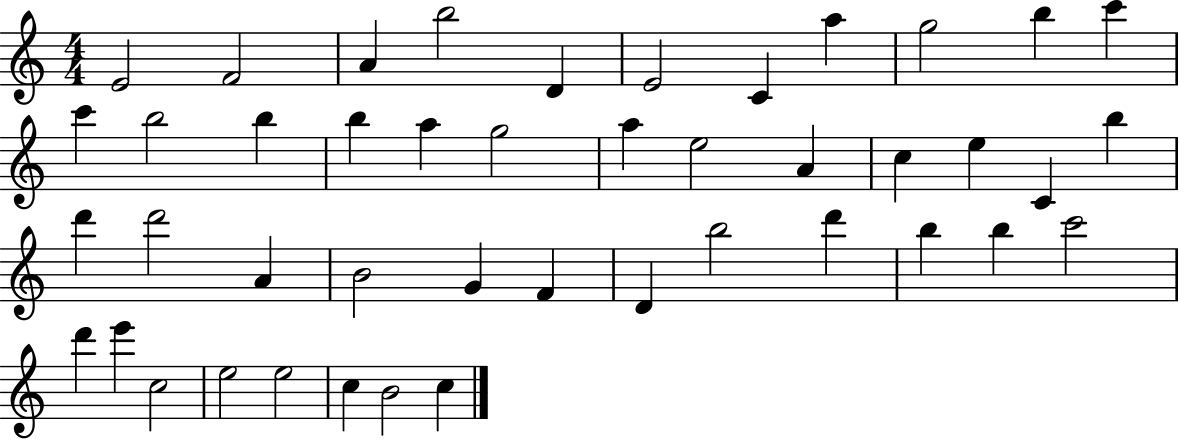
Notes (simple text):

E4/h F4/h A4/q B5/h D4/q E4/h C4/q A5/q G5/h B5/q C6/q C6/q B5/h B5/q B5/q A5/q G5/h A5/q E5/h A4/q C5/q E5/q C4/q B5/q D6/q D6/h A4/q B4/h G4/q F4/q D4/q B5/h D6/q B5/q B5/q C6/h D6/q E6/q C5/h E5/h E5/h C5/q B4/h C5/q